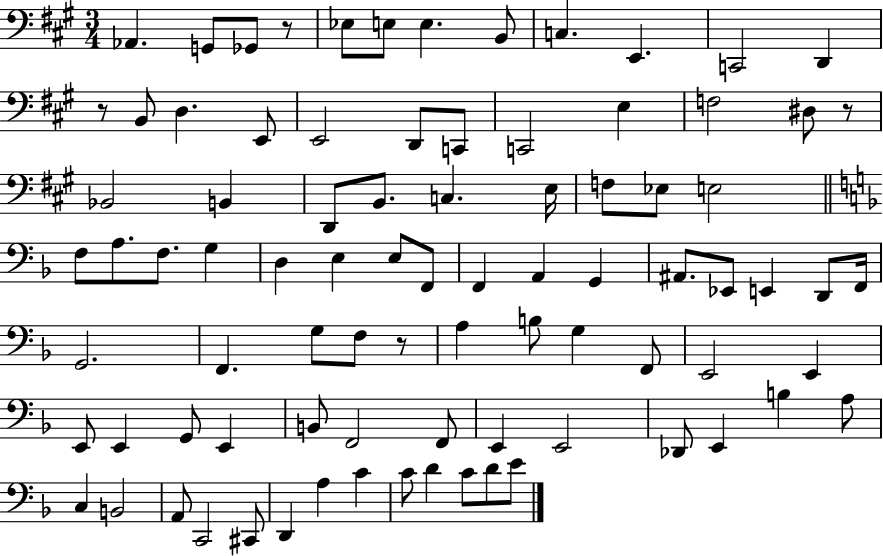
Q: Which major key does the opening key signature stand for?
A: A major